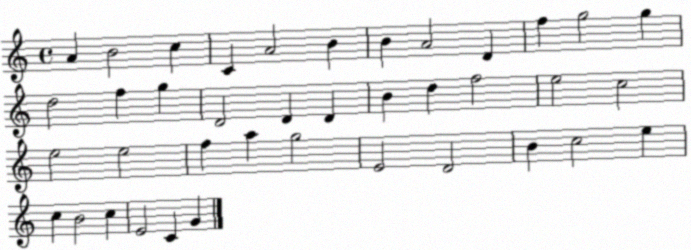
X:1
T:
M:C
L:1/8
K:C
A2 B4 c2 | C2 A4 B2 | B2 A4 D2 | f2 g4 g2 |
d4 f2 g2 | D4 D2 D2 | B2 d2 f4 | e4 c4 |
e4 e4 | f2 a2 g4 | E4 D4 | B2 c4 e2 |
c2 B4 c2 | E4 C2 G2 |]